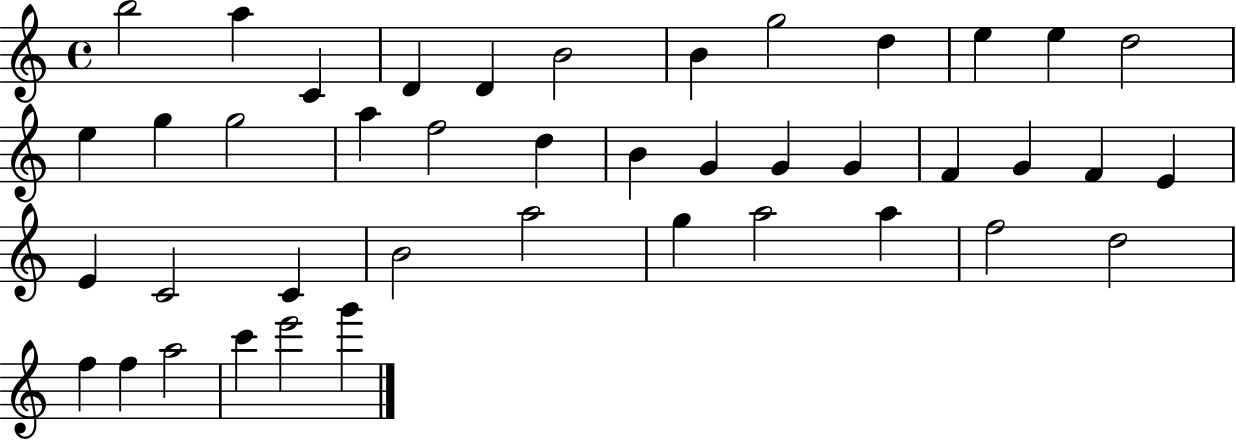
X:1
T:
M:C
L:1/8
K:C
b4 a2 C2 | D2 D2 B4 | B2 g4 d2 | e2 e2 d4 |
e2 g2 g4 | a2 f4 d2 | B2 G2 G2 G2 | F2 G2 F2 E2 |
E2 C4 C2 | B4 a4 | g2 a4 a2 | f4 d4 |
f2 f2 a4 | c'2 e'4 g'2 |]